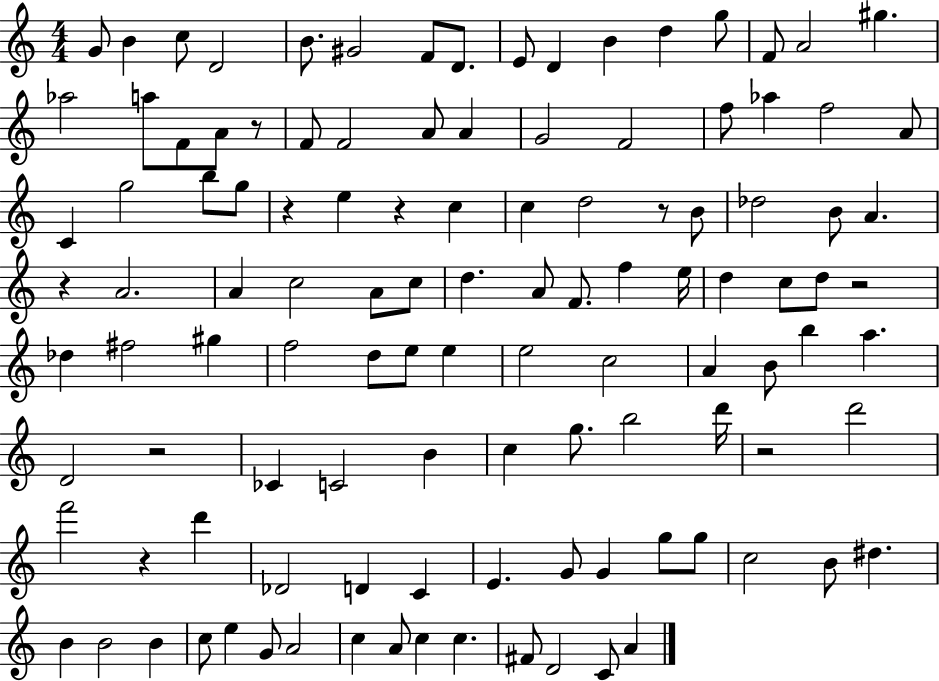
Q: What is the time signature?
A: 4/4